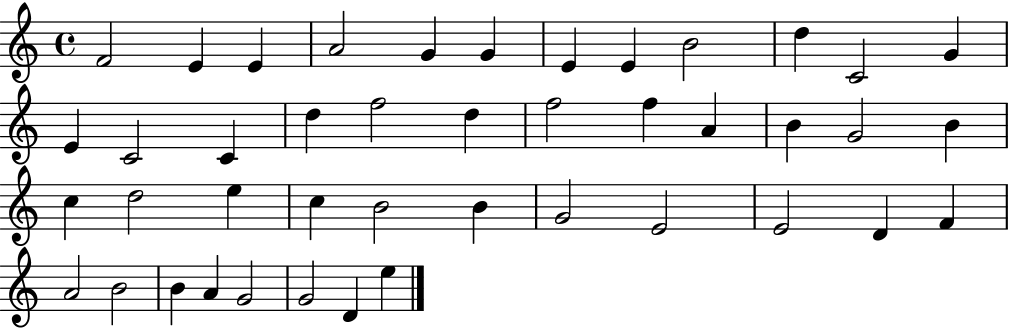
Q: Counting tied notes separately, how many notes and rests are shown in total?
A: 43